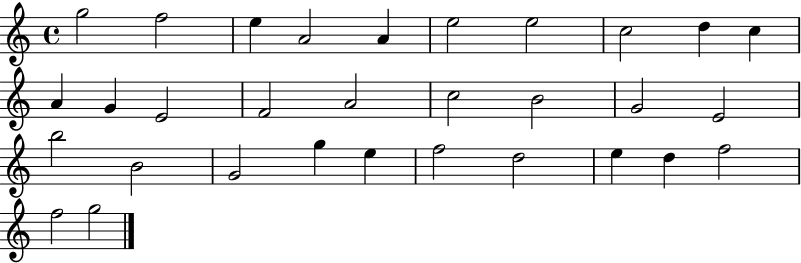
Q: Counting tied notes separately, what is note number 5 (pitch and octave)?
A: A4